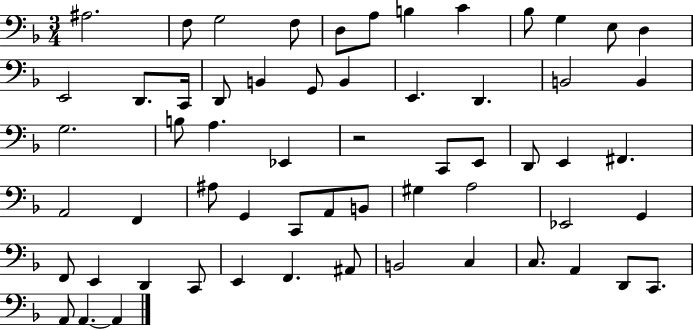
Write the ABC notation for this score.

X:1
T:
M:3/4
L:1/8
K:F clef=bass
^A,6 | F, G,4 F, | D, A, =B,2 C2 | B, G,2 E, D,2 |
E,,4 D,,3/2 C,,/2 | D,, =B,,2 G,, =B,,2 | E,,3 D,,3 | =B,,4 =B,,2 |
G,6 | =B, A,3 _E,,2 | z4 C,, E,, | D,, E,,2 ^F,,3 |
A,,4 F,,2 | ^A, G,,2 C,, =A,, =B,, | ^G,2 A,4 | _E,,4 G,,2 |
F,, E,,2 D,,2 C,, | E,,2 F,,3 ^A,, | =B,,4 C,2 | C,3/2 A,,2 D,, C,,3/2 |
A,, A,,3- A,,2 |]